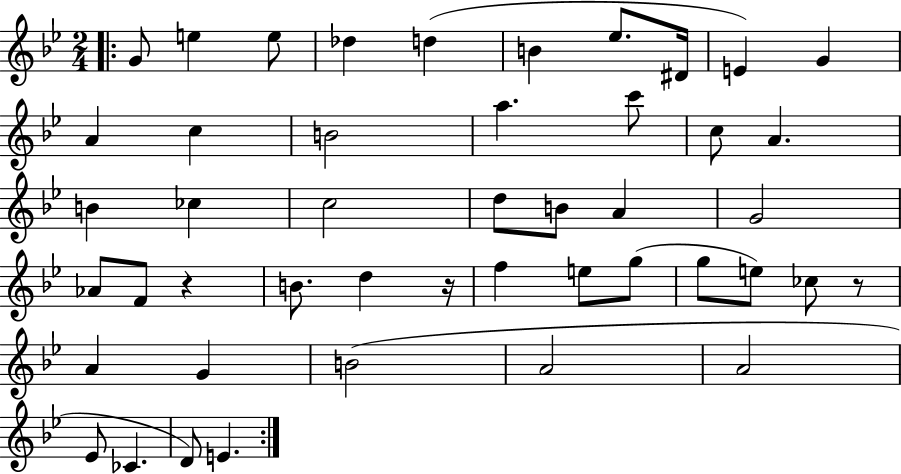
{
  \clef treble
  \numericTimeSignature
  \time 2/4
  \key bes \major
  \repeat volta 2 { \bar ".|:" g'8 e''4 e''8 | des''4 d''4( | b'4 ees''8. dis'16 | e'4) g'4 | \break a'4 c''4 | b'2 | a''4. c'''8 | c''8 a'4. | \break b'4 ces''4 | c''2 | d''8 b'8 a'4 | g'2 | \break aes'8 f'8 r4 | b'8. d''4 r16 | f''4 e''8 g''8( | g''8 e''8) ces''8 r8 | \break a'4 g'4 | b'2( | a'2 | a'2 | \break ees'8 ces'4. | d'8) e'4. | }
}